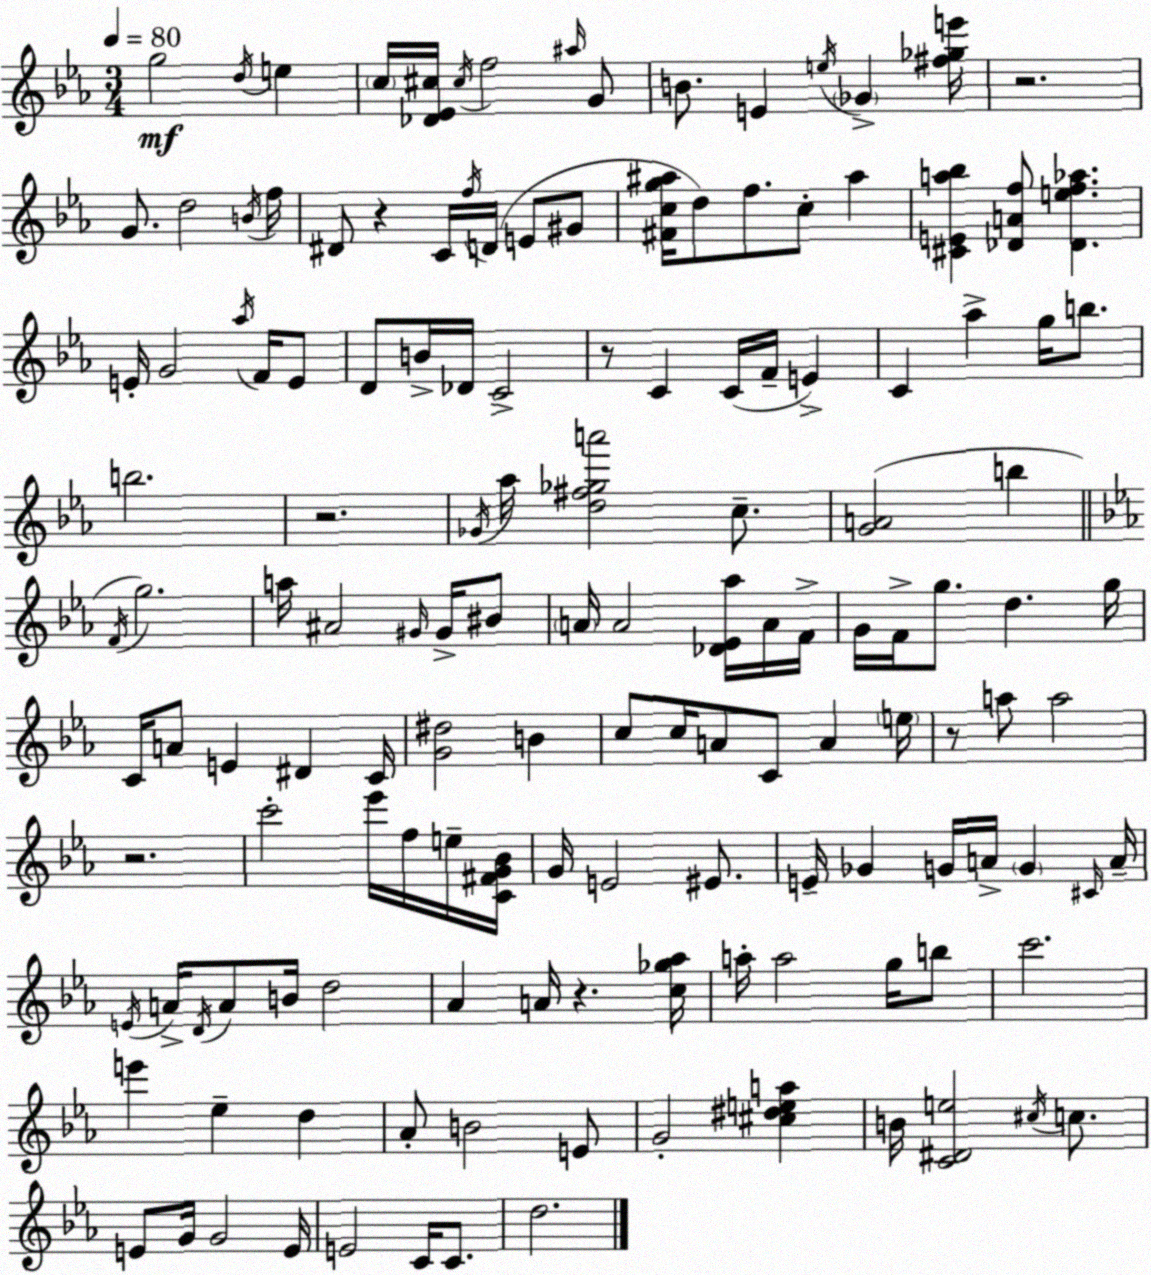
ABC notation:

X:1
T:
M:3/4
L:1/8
Q:1/4=80
K:Cm
!mf!g4 {/d/2} =e2 | c/2 [_DE^c]/2 {/^c/2} f4 {^a/2} G | =B3/2 =E2 {/=e/2} !accent!_G2 [^f_g=e']/2 | z6 |
G3/2 d4 {/=B/2} f/2 | ^D z2 C/2 {/f/2} (=D/2 =E ^G | [^Fcg^a]/2 d) =f3/2 .c ^a2 | [^C=E=ab]2 [_D=Af] [_D=ef_a]3 |
.=E/2 G4 {/a/2} F/2 =E | D !accent!=B/2 _D/2 !accent!C4 | z C2 (C/2 !tenuto!F/2 !accent!=E2) | C2 !accent!a2 g/2 =b3/2 |
=b6 | z6 | {/_G/2} a/2 [d^f_g=a']4 !tenuto!c3/2 | ([G=A]4 =b2 ||
K:Eb
{/F/2} g6) | =a/2 ^A4 {^G/2} !accent!^G/2 ^B | =A/2 =A4 [_DE_a]/2 =A/2 !accent!F/2 | G/2 !accent!F/2 g3/2 d3 g/2 |
C/2 =A =E2 ^D2 C/2 | [G^d]4 =B2 | c c/2 =A C =A2 =e/2 | z =a =a4 |
z6 | .c'4 e'/2 f/2 !tenuto!=e/2 [C^FGB]/2 | G/2 =E4 ^E3/2 | !tenuto!=E/2 _G2 =G/2 !accent!=A/2 =G2 {^C/2} !tenuto!=A/2 |
{/=E/2} !accent!=A/2 {/D/2} =A =B/2 d4 | A2 =A/2 z3 [c_g_a]/2 | .=a/2 =a4 g/2 =b | c'6 |
=e'2 !tenuto!_e2 d2 | .A =B4 =E | .G4 [^c^d=e=a]2 | =B/2 [C^D=e]4 {/^c/2} =c3/2 |
=E G/2 G4 =E/2 | =E4 C/2 C3/2 | d6 |]